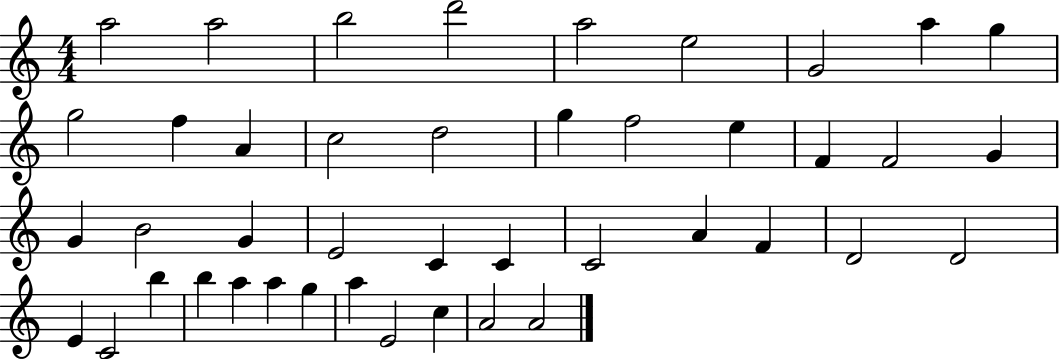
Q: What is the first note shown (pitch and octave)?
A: A5